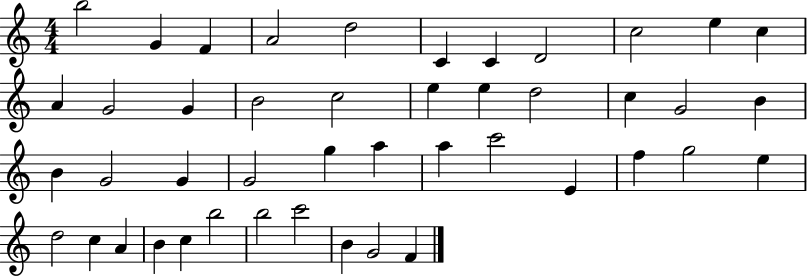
X:1
T:
M:4/4
L:1/8
K:C
b4 G2 F2 | A4 d4 | C2 C2 D4 | c4 e2 c2 |
A2 G4 G2 | B4 c4 | e2 e2 d4 | c2 G4 B2 |
B2 G4 G2 | G4 g2 a2 | a2 c'4 E2 | f2 g4 e2 |
d4 c2 A2 | B2 c2 b4 | b4 c'4 | B2 G4 F2 |]